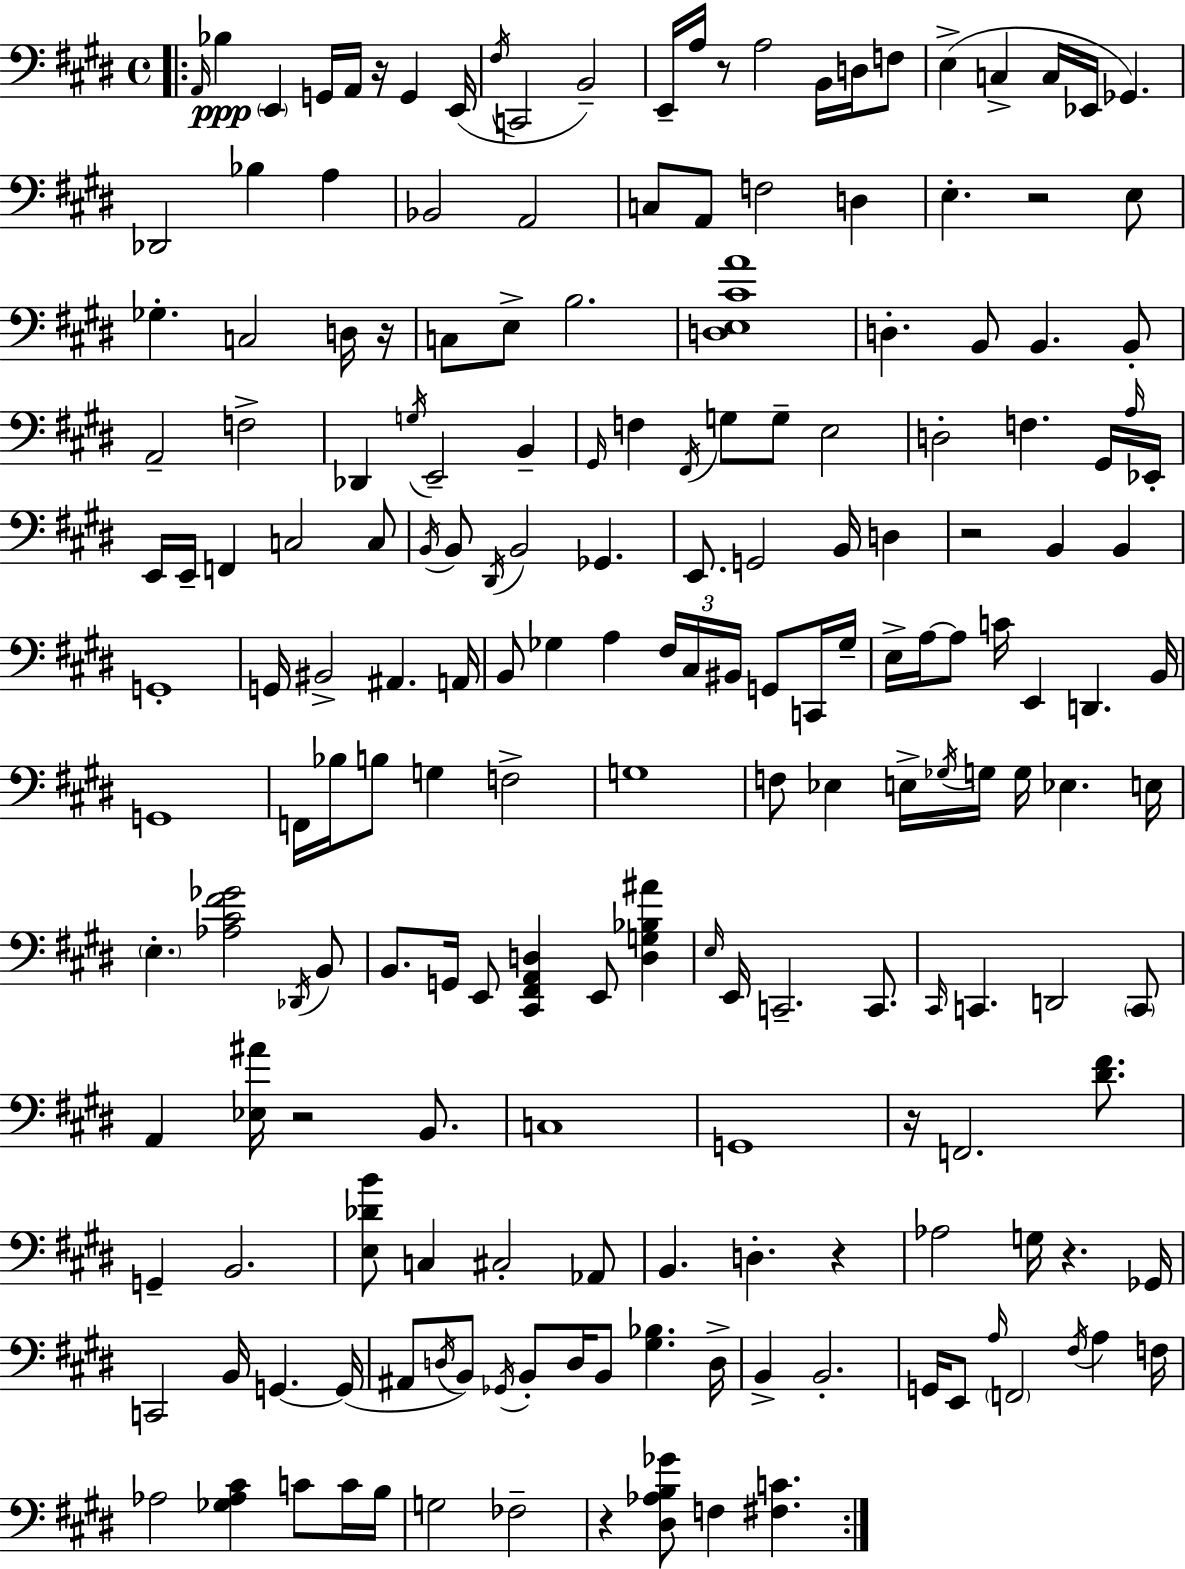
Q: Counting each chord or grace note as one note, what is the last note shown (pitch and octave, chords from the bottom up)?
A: [F#3,C4]